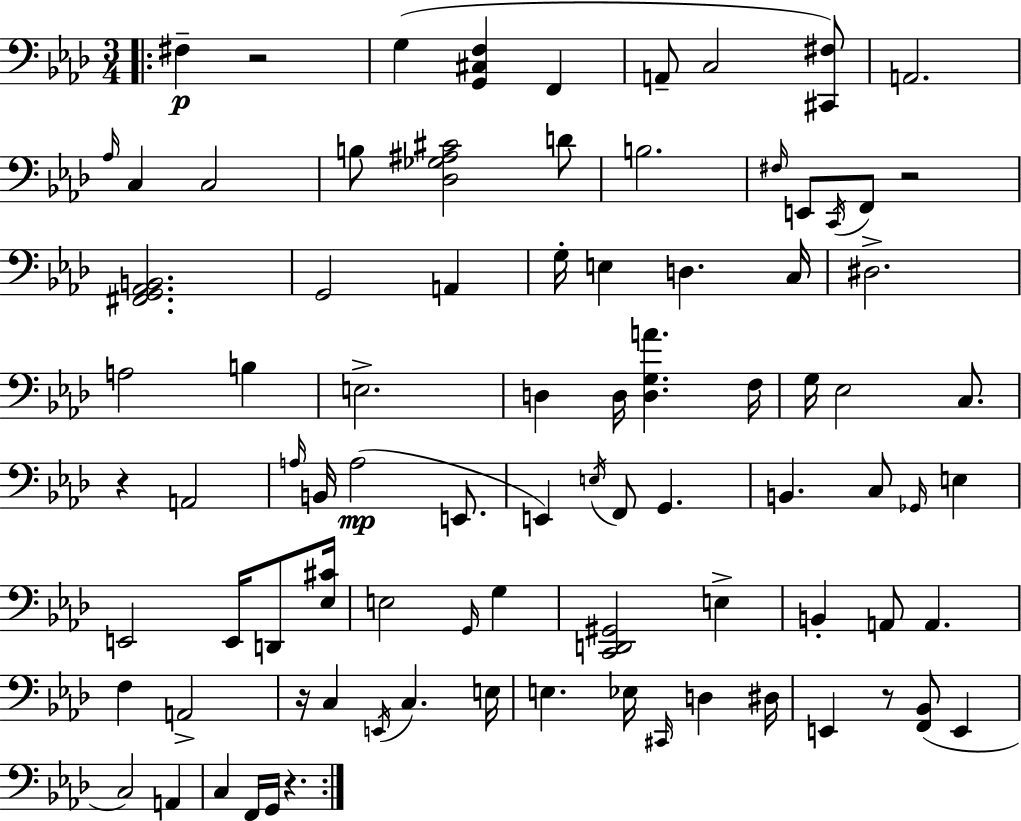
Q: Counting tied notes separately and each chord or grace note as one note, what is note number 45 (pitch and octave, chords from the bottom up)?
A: F2